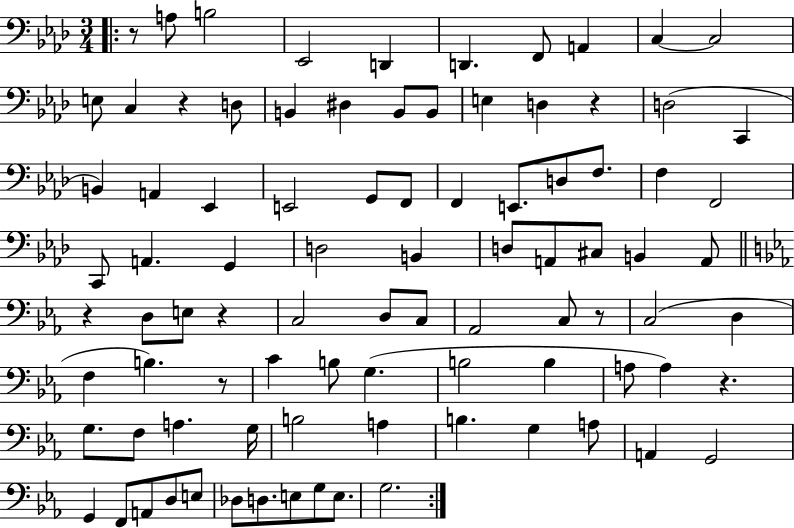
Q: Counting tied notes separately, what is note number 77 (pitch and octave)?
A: Db3